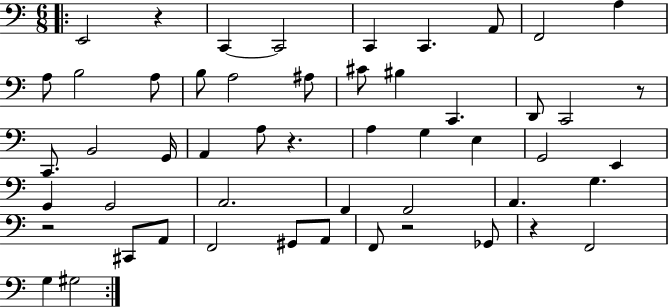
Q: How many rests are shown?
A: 6